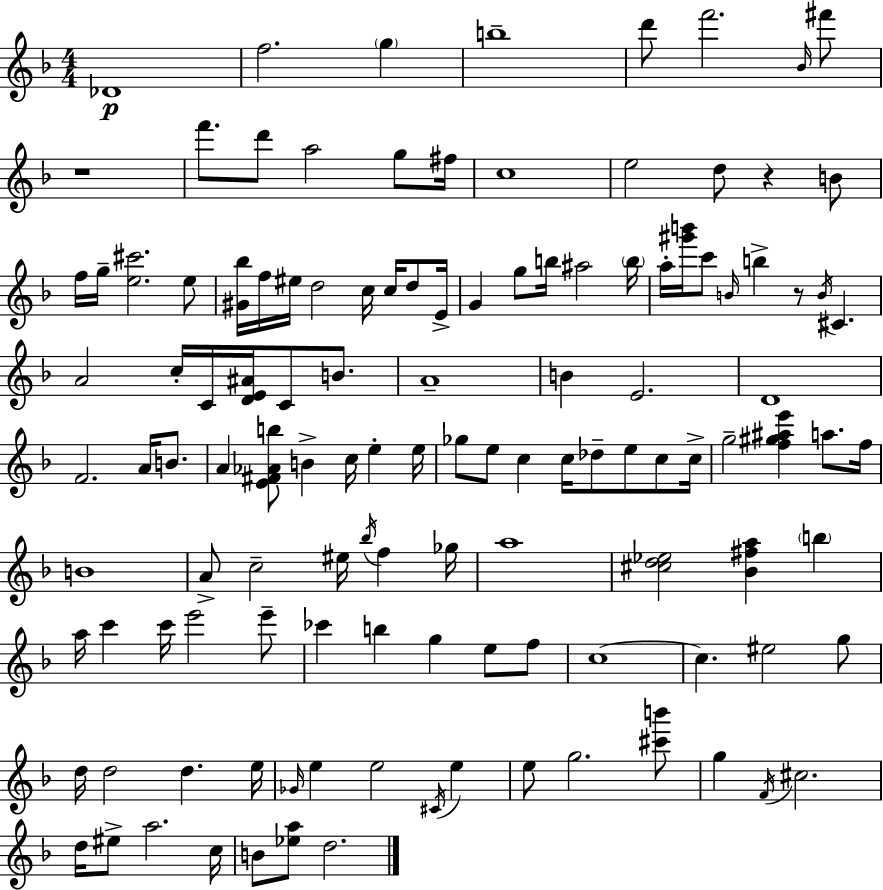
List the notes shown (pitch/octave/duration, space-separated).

Db4/w F5/h. G5/q B5/w D6/e F6/h. {Bb4/s} F#6/e R/w F6/e. D6/e A5/h G5/e F#5/s C5/w E5/h D5/e R/q B4/e F5/s G5/s [E5,C#6]/h. E5/e [G#4,Bb5]/s F5/s E#5/s D5/h C5/s C5/s D5/e E4/s G4/q G5/e B5/s A#5/h B5/s A5/s [G#6,B6]/s C6/e {B4/s} B5/q R/e {B4/s} C#4/q. A4/h C5/s C4/s [D4,E4,A#4]/s C4/e B4/e. A4/w B4/q E4/h. D4/w F4/h. A4/s B4/e. A4/q [E4,F#4,Ab4,B5]/e B4/q C5/s E5/q E5/s Gb5/e E5/e C5/q C5/s Db5/e E5/e C5/e C5/s G5/h [F5,G#5,A#5,E6]/q A5/e. F5/s B4/w A4/e C5/h E#5/s {Bb5/s} F5/q Gb5/s A5/w [C#5,D5,Eb5]/h [Bb4,F#5,A5]/q B5/q A5/s C6/q C6/s E6/h E6/e Cb6/q B5/q G5/q E5/e F5/e C5/w C5/q. E#5/h G5/e D5/s D5/h D5/q. E5/s {Gb4/s} E5/q E5/h {C#4/s} E5/q E5/e G5/h. [C#6,B6]/e G5/q {F4/s} C#5/h. D5/s E#5/e A5/h. C5/s B4/e [Eb5,A5]/e D5/h.